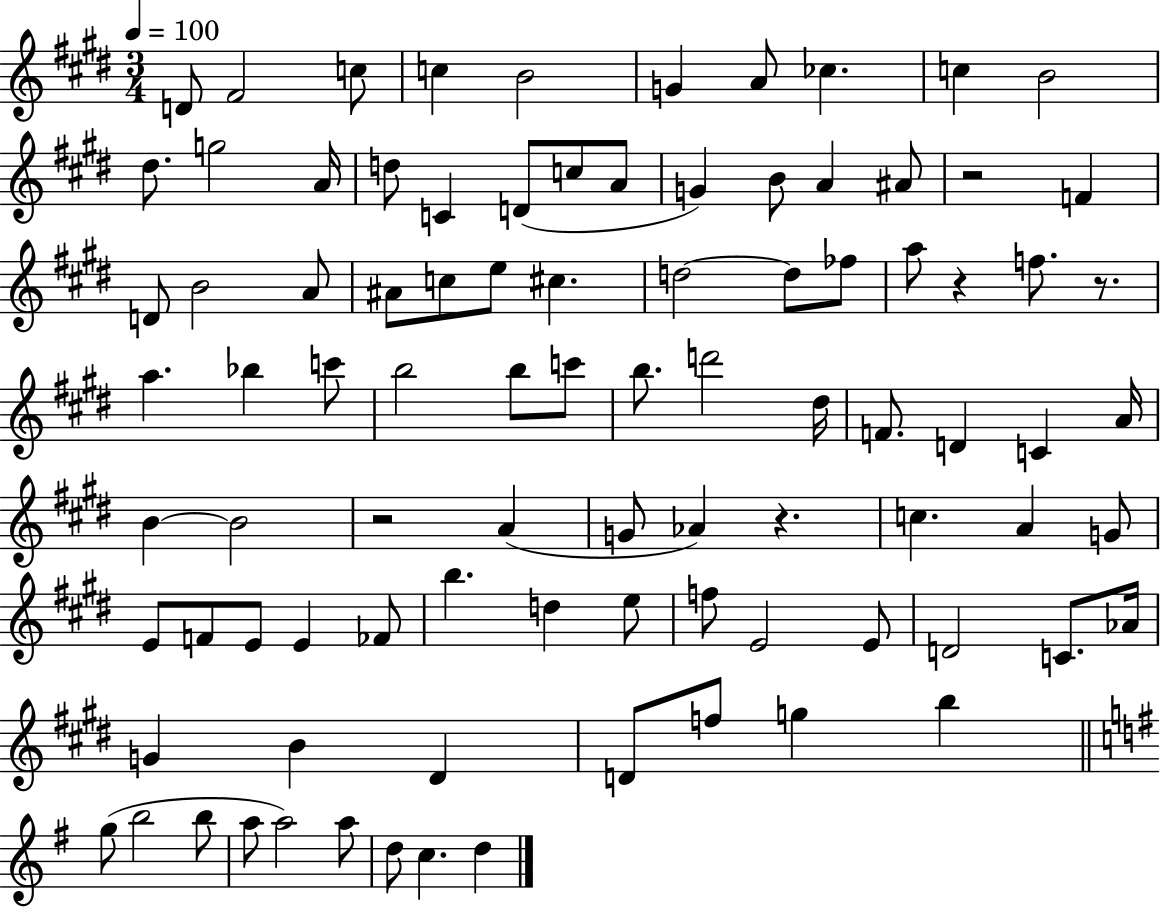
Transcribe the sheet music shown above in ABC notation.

X:1
T:
M:3/4
L:1/8
Q:1/4=100
K:E
=D F4 =c | =c2 B4 | =G2 A _c3 | =c2 B4 |
d3/2 =g4 A/2 | =d =C2 (=D =c A | =G2) B A2 ^A | z4 =F2 |
=D B4 A | ^A =c e ^c3 | =d4- =d _f | a z2 =f3/2 z3/2 |
a3 _b2 =c' | b4 b =c' | b3/2 =d'4 ^d/2 | =F3/2 =D2 =C2 A/2 |
B2- B4 | z4 (A2 | =G _A2) z3 | =c3 A2 =G |
E =F E E2 _F | b3 =d2 e | =f E4 E | =D4 =C3/2 _A/2 |
=G2 B2 D2 | =D =f =g2 b2 ||
K:Em
(g b4 b | a a4) a | d c3 d2 |]